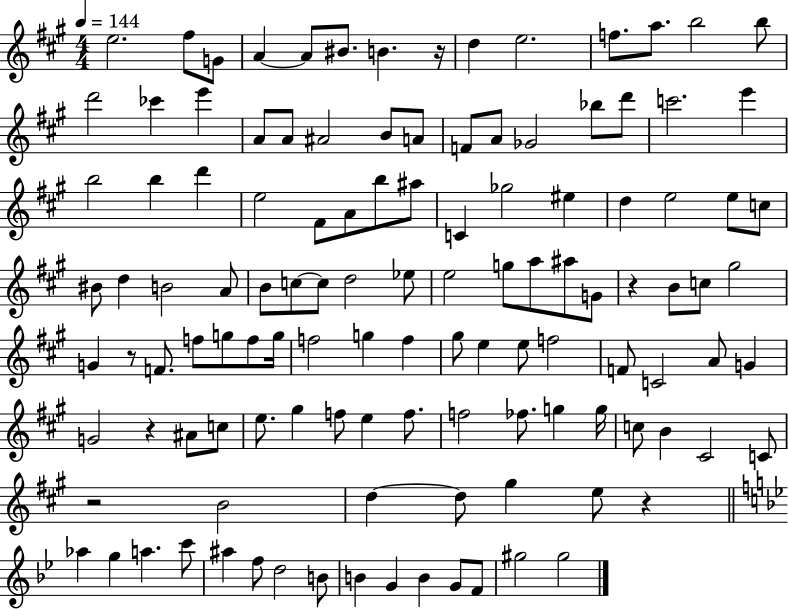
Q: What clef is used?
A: treble